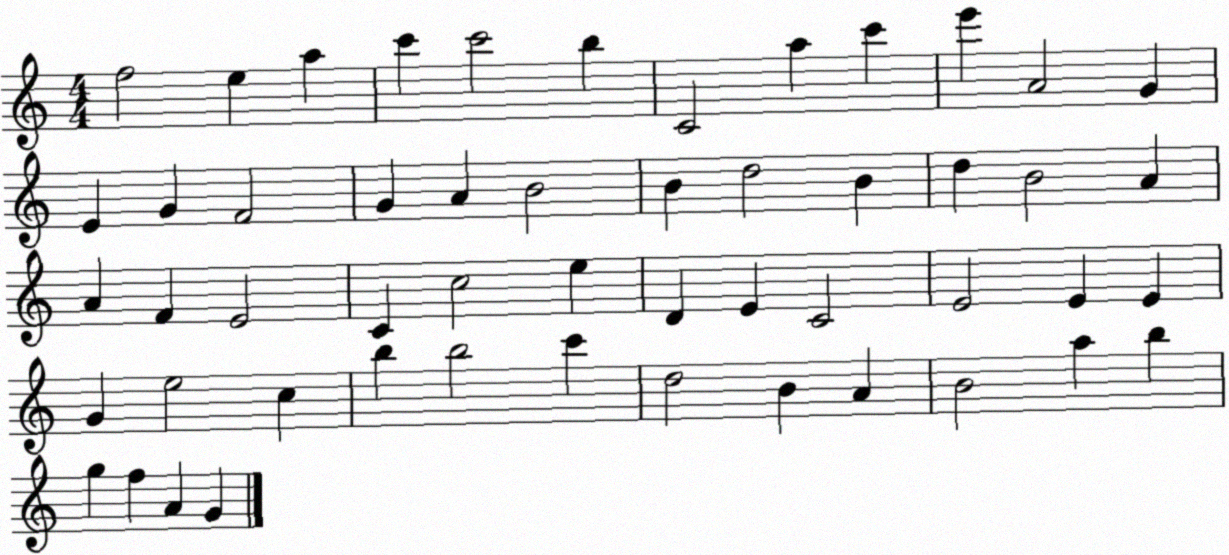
X:1
T:
M:4/4
L:1/8
K:C
f4 e2 a2 | c'2 c'4 b2 | C4 a2 c'2 | e'2 A4 G2 |
E2 G2 F4 | G2 A2 B4 | B2 d4 B2 | d2 B4 A2 |
A2 F2 E4 | C2 c4 e2 | D2 E2 C4 | E4 E2 E2 |
G2 e4 c2 | b2 b4 c'2 | d4 B2 A2 | B4 a2 b2 |
g2 f2 A2 G2 |]